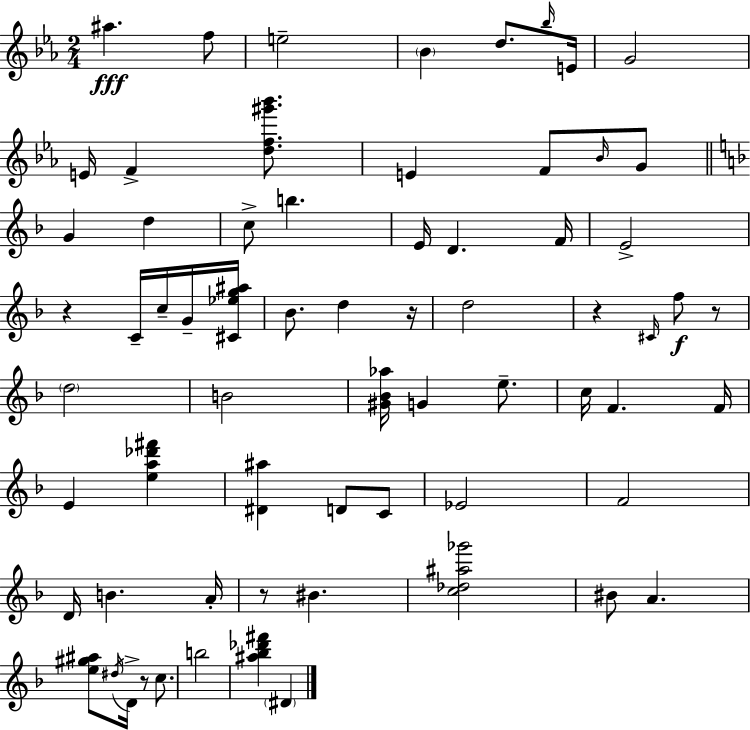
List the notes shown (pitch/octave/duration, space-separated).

A#5/q. F5/e E5/h Bb4/q D5/e. {Bb5/s} E4/s G4/h E4/s F4/q [D5,F5,G#6,Bb6]/e. E4/q F4/e {Bb4/s} G4/e G4/q D5/q C5/e B5/q. E4/s D4/q. F4/s E4/h R/q C4/s C5/s G4/s [C#4,Eb5,G5,A#5]/s Bb4/e. D5/q R/s D5/h R/q {C#4/s} F5/e R/e D5/h B4/h [G#4,Bb4,Ab5]/s G4/q E5/e. C5/s F4/q. F4/s E4/q [E5,A5,Db6,F#6]/q [D#4,A#5]/q D4/e C4/e Eb4/h F4/h D4/s B4/q. A4/s R/e B#4/q. [C5,Db5,A#5,Gb6]/h B#4/e A4/q. [E5,G#5,A#5]/e {D#5/s} D4/s R/e C5/e. B5/h [A#5,Bb5,Db6,F#6]/q D#4/q